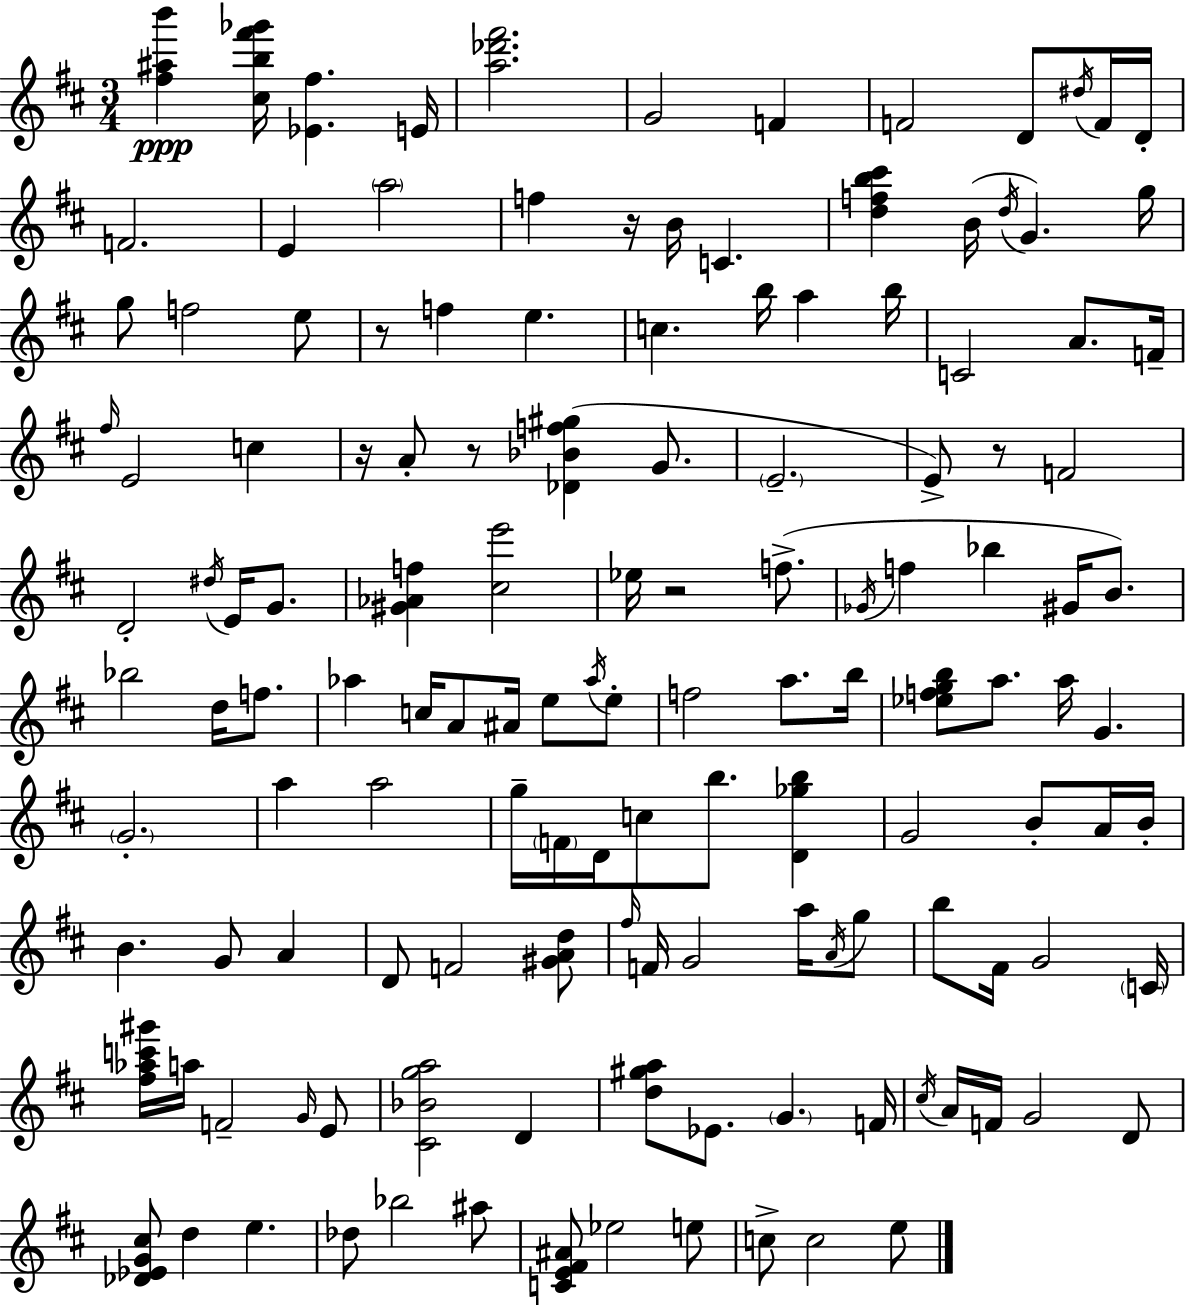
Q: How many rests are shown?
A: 6